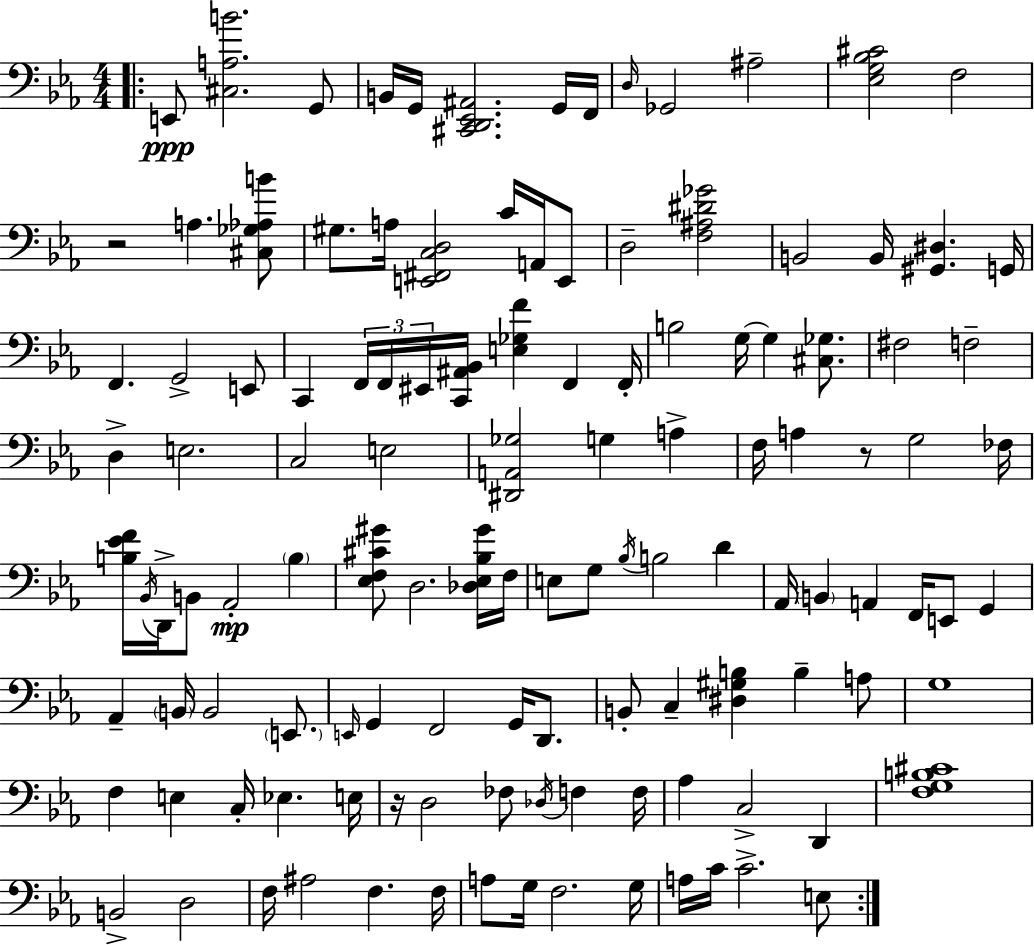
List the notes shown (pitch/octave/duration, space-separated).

E2/e [C#3,A3,B4]/h. G2/e B2/s G2/s [C#2,D2,Eb2,A#2]/h. G2/s F2/s {D3/s} Gb2/h A#3/h [Eb3,G3,Bb3,C#4]/h F3/h R/h A3/q. [C#3,Gb3,Ab3,B4]/e G#3/e. A3/s [E2,F#2,C3,D3]/h C4/s A2/s E2/e D3/h [F3,A#3,D#4,Gb4]/h B2/h B2/s [G#2,D#3]/q. G2/s F2/q. G2/h E2/e C2/q 3(F2/s F2/s E#2/s) [C2,A#2,Bb2]/s [E3,Gb3,F4]/q F2/q F2/s B3/h G3/s G3/q [C#3,Gb3]/e. F#3/h F3/h D3/q E3/h. C3/h E3/h [D#2,A2,Gb3]/h G3/q A3/q F3/s A3/q R/e G3/h Fb3/s [B3,Eb4,F4]/s {Bb2/s} D2/s B2/e Ab2/h B3/q [Eb3,F3,C#4,G#4]/e D3/h. [Db3,Eb3,Bb3,G#4]/s F3/s E3/e G3/e {Bb3/s} B3/h D4/q Ab2/s B2/q A2/q F2/s E2/e G2/q Ab2/q B2/s B2/h E2/e. {E2/s} G2/q F2/h G2/s D2/e. B2/e C3/q [D#3,G#3,B3]/q B3/q A3/e G3/w F3/q E3/q C3/s Eb3/q. E3/s R/s D3/h Fb3/e {Db3/s} F3/q F3/s Ab3/q C3/h D2/q [F3,G3,B3,C#4]/w B2/h D3/h F3/s A#3/h F3/q. F3/s A3/e G3/s F3/h. G3/s A3/s C4/s C4/h. E3/e